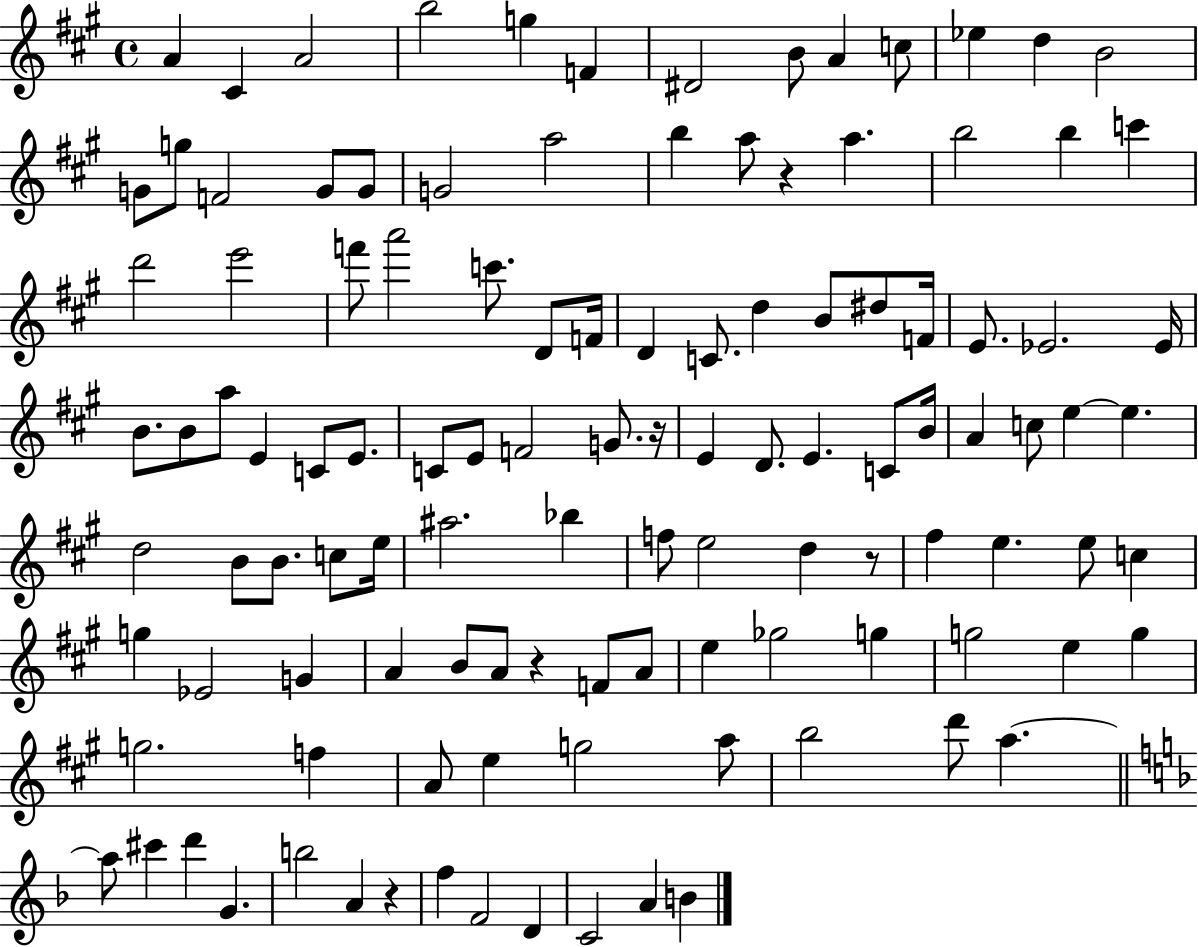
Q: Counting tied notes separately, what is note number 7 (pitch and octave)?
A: D#4